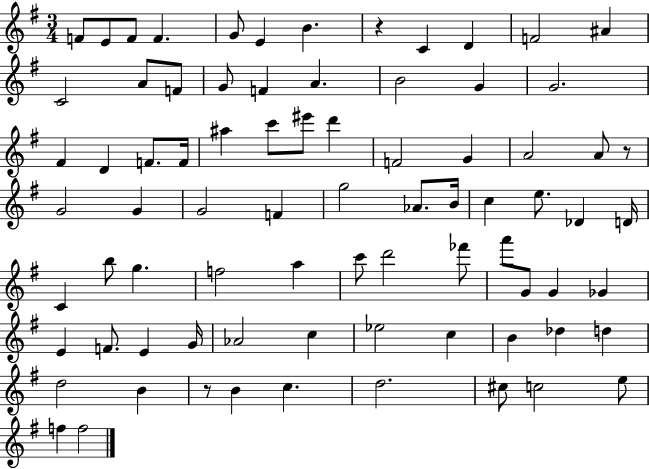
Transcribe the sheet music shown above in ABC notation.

X:1
T:
M:3/4
L:1/8
K:G
=F E =F =F3 | G E2 B3 | z2 C2 D2 | =F4 ^A2 |
C4 A =F | G =F2 A3 | B4 G2 | G6 |
F2 D2 =F3/2 =F/2 | ^a2 c' ^e' d'2 | =F4 G2 | A4 A z |
G4 G2 | G4 =F2 | g4 _A3/2 B/2 | c2 e3/2 _D2 =D/2 |
C2 b g3 | =f4 a2 | c' d'4 _f' | a' G G2 _G2 |
E2 =F3/2 E2 G/2 | _A4 c2 | _e4 c2 | B2 _d2 =d2 |
d4 B2 | z B2 c3 | d6 | ^c =c4 e |
=f2 =f4 |]